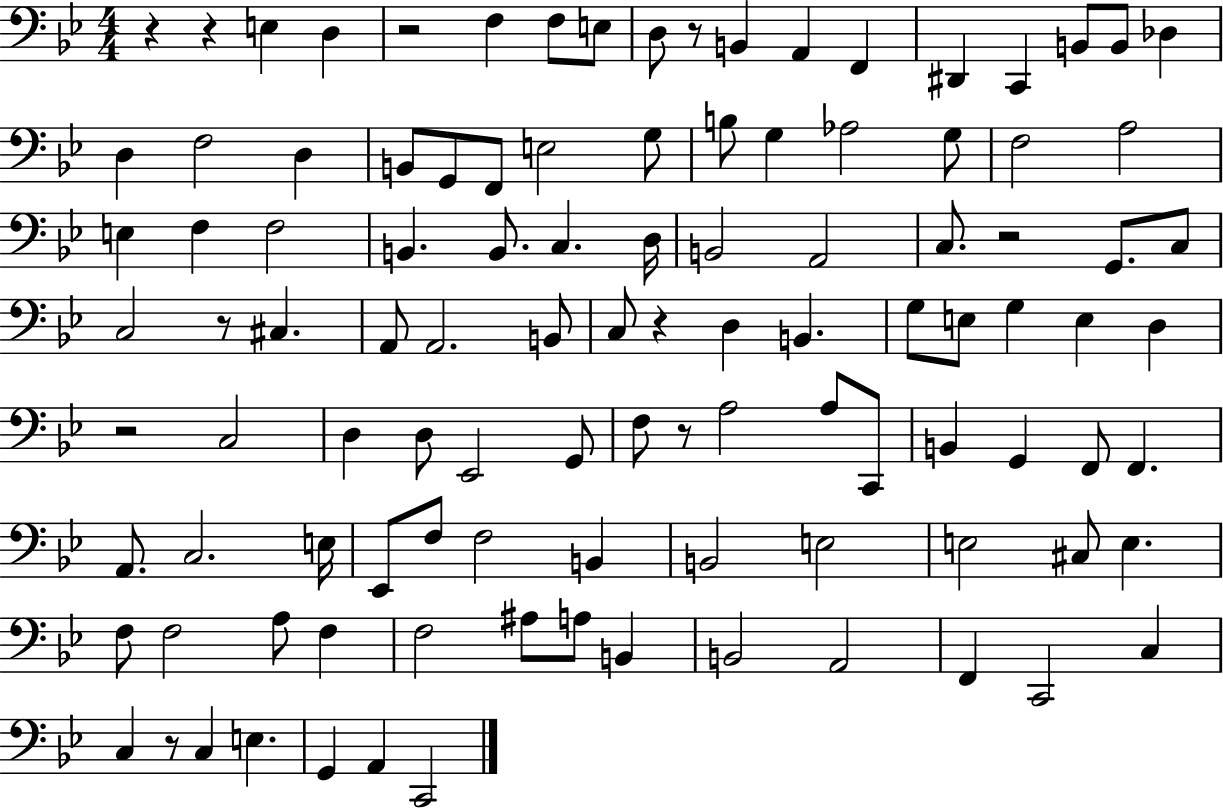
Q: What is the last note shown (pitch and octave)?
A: C2